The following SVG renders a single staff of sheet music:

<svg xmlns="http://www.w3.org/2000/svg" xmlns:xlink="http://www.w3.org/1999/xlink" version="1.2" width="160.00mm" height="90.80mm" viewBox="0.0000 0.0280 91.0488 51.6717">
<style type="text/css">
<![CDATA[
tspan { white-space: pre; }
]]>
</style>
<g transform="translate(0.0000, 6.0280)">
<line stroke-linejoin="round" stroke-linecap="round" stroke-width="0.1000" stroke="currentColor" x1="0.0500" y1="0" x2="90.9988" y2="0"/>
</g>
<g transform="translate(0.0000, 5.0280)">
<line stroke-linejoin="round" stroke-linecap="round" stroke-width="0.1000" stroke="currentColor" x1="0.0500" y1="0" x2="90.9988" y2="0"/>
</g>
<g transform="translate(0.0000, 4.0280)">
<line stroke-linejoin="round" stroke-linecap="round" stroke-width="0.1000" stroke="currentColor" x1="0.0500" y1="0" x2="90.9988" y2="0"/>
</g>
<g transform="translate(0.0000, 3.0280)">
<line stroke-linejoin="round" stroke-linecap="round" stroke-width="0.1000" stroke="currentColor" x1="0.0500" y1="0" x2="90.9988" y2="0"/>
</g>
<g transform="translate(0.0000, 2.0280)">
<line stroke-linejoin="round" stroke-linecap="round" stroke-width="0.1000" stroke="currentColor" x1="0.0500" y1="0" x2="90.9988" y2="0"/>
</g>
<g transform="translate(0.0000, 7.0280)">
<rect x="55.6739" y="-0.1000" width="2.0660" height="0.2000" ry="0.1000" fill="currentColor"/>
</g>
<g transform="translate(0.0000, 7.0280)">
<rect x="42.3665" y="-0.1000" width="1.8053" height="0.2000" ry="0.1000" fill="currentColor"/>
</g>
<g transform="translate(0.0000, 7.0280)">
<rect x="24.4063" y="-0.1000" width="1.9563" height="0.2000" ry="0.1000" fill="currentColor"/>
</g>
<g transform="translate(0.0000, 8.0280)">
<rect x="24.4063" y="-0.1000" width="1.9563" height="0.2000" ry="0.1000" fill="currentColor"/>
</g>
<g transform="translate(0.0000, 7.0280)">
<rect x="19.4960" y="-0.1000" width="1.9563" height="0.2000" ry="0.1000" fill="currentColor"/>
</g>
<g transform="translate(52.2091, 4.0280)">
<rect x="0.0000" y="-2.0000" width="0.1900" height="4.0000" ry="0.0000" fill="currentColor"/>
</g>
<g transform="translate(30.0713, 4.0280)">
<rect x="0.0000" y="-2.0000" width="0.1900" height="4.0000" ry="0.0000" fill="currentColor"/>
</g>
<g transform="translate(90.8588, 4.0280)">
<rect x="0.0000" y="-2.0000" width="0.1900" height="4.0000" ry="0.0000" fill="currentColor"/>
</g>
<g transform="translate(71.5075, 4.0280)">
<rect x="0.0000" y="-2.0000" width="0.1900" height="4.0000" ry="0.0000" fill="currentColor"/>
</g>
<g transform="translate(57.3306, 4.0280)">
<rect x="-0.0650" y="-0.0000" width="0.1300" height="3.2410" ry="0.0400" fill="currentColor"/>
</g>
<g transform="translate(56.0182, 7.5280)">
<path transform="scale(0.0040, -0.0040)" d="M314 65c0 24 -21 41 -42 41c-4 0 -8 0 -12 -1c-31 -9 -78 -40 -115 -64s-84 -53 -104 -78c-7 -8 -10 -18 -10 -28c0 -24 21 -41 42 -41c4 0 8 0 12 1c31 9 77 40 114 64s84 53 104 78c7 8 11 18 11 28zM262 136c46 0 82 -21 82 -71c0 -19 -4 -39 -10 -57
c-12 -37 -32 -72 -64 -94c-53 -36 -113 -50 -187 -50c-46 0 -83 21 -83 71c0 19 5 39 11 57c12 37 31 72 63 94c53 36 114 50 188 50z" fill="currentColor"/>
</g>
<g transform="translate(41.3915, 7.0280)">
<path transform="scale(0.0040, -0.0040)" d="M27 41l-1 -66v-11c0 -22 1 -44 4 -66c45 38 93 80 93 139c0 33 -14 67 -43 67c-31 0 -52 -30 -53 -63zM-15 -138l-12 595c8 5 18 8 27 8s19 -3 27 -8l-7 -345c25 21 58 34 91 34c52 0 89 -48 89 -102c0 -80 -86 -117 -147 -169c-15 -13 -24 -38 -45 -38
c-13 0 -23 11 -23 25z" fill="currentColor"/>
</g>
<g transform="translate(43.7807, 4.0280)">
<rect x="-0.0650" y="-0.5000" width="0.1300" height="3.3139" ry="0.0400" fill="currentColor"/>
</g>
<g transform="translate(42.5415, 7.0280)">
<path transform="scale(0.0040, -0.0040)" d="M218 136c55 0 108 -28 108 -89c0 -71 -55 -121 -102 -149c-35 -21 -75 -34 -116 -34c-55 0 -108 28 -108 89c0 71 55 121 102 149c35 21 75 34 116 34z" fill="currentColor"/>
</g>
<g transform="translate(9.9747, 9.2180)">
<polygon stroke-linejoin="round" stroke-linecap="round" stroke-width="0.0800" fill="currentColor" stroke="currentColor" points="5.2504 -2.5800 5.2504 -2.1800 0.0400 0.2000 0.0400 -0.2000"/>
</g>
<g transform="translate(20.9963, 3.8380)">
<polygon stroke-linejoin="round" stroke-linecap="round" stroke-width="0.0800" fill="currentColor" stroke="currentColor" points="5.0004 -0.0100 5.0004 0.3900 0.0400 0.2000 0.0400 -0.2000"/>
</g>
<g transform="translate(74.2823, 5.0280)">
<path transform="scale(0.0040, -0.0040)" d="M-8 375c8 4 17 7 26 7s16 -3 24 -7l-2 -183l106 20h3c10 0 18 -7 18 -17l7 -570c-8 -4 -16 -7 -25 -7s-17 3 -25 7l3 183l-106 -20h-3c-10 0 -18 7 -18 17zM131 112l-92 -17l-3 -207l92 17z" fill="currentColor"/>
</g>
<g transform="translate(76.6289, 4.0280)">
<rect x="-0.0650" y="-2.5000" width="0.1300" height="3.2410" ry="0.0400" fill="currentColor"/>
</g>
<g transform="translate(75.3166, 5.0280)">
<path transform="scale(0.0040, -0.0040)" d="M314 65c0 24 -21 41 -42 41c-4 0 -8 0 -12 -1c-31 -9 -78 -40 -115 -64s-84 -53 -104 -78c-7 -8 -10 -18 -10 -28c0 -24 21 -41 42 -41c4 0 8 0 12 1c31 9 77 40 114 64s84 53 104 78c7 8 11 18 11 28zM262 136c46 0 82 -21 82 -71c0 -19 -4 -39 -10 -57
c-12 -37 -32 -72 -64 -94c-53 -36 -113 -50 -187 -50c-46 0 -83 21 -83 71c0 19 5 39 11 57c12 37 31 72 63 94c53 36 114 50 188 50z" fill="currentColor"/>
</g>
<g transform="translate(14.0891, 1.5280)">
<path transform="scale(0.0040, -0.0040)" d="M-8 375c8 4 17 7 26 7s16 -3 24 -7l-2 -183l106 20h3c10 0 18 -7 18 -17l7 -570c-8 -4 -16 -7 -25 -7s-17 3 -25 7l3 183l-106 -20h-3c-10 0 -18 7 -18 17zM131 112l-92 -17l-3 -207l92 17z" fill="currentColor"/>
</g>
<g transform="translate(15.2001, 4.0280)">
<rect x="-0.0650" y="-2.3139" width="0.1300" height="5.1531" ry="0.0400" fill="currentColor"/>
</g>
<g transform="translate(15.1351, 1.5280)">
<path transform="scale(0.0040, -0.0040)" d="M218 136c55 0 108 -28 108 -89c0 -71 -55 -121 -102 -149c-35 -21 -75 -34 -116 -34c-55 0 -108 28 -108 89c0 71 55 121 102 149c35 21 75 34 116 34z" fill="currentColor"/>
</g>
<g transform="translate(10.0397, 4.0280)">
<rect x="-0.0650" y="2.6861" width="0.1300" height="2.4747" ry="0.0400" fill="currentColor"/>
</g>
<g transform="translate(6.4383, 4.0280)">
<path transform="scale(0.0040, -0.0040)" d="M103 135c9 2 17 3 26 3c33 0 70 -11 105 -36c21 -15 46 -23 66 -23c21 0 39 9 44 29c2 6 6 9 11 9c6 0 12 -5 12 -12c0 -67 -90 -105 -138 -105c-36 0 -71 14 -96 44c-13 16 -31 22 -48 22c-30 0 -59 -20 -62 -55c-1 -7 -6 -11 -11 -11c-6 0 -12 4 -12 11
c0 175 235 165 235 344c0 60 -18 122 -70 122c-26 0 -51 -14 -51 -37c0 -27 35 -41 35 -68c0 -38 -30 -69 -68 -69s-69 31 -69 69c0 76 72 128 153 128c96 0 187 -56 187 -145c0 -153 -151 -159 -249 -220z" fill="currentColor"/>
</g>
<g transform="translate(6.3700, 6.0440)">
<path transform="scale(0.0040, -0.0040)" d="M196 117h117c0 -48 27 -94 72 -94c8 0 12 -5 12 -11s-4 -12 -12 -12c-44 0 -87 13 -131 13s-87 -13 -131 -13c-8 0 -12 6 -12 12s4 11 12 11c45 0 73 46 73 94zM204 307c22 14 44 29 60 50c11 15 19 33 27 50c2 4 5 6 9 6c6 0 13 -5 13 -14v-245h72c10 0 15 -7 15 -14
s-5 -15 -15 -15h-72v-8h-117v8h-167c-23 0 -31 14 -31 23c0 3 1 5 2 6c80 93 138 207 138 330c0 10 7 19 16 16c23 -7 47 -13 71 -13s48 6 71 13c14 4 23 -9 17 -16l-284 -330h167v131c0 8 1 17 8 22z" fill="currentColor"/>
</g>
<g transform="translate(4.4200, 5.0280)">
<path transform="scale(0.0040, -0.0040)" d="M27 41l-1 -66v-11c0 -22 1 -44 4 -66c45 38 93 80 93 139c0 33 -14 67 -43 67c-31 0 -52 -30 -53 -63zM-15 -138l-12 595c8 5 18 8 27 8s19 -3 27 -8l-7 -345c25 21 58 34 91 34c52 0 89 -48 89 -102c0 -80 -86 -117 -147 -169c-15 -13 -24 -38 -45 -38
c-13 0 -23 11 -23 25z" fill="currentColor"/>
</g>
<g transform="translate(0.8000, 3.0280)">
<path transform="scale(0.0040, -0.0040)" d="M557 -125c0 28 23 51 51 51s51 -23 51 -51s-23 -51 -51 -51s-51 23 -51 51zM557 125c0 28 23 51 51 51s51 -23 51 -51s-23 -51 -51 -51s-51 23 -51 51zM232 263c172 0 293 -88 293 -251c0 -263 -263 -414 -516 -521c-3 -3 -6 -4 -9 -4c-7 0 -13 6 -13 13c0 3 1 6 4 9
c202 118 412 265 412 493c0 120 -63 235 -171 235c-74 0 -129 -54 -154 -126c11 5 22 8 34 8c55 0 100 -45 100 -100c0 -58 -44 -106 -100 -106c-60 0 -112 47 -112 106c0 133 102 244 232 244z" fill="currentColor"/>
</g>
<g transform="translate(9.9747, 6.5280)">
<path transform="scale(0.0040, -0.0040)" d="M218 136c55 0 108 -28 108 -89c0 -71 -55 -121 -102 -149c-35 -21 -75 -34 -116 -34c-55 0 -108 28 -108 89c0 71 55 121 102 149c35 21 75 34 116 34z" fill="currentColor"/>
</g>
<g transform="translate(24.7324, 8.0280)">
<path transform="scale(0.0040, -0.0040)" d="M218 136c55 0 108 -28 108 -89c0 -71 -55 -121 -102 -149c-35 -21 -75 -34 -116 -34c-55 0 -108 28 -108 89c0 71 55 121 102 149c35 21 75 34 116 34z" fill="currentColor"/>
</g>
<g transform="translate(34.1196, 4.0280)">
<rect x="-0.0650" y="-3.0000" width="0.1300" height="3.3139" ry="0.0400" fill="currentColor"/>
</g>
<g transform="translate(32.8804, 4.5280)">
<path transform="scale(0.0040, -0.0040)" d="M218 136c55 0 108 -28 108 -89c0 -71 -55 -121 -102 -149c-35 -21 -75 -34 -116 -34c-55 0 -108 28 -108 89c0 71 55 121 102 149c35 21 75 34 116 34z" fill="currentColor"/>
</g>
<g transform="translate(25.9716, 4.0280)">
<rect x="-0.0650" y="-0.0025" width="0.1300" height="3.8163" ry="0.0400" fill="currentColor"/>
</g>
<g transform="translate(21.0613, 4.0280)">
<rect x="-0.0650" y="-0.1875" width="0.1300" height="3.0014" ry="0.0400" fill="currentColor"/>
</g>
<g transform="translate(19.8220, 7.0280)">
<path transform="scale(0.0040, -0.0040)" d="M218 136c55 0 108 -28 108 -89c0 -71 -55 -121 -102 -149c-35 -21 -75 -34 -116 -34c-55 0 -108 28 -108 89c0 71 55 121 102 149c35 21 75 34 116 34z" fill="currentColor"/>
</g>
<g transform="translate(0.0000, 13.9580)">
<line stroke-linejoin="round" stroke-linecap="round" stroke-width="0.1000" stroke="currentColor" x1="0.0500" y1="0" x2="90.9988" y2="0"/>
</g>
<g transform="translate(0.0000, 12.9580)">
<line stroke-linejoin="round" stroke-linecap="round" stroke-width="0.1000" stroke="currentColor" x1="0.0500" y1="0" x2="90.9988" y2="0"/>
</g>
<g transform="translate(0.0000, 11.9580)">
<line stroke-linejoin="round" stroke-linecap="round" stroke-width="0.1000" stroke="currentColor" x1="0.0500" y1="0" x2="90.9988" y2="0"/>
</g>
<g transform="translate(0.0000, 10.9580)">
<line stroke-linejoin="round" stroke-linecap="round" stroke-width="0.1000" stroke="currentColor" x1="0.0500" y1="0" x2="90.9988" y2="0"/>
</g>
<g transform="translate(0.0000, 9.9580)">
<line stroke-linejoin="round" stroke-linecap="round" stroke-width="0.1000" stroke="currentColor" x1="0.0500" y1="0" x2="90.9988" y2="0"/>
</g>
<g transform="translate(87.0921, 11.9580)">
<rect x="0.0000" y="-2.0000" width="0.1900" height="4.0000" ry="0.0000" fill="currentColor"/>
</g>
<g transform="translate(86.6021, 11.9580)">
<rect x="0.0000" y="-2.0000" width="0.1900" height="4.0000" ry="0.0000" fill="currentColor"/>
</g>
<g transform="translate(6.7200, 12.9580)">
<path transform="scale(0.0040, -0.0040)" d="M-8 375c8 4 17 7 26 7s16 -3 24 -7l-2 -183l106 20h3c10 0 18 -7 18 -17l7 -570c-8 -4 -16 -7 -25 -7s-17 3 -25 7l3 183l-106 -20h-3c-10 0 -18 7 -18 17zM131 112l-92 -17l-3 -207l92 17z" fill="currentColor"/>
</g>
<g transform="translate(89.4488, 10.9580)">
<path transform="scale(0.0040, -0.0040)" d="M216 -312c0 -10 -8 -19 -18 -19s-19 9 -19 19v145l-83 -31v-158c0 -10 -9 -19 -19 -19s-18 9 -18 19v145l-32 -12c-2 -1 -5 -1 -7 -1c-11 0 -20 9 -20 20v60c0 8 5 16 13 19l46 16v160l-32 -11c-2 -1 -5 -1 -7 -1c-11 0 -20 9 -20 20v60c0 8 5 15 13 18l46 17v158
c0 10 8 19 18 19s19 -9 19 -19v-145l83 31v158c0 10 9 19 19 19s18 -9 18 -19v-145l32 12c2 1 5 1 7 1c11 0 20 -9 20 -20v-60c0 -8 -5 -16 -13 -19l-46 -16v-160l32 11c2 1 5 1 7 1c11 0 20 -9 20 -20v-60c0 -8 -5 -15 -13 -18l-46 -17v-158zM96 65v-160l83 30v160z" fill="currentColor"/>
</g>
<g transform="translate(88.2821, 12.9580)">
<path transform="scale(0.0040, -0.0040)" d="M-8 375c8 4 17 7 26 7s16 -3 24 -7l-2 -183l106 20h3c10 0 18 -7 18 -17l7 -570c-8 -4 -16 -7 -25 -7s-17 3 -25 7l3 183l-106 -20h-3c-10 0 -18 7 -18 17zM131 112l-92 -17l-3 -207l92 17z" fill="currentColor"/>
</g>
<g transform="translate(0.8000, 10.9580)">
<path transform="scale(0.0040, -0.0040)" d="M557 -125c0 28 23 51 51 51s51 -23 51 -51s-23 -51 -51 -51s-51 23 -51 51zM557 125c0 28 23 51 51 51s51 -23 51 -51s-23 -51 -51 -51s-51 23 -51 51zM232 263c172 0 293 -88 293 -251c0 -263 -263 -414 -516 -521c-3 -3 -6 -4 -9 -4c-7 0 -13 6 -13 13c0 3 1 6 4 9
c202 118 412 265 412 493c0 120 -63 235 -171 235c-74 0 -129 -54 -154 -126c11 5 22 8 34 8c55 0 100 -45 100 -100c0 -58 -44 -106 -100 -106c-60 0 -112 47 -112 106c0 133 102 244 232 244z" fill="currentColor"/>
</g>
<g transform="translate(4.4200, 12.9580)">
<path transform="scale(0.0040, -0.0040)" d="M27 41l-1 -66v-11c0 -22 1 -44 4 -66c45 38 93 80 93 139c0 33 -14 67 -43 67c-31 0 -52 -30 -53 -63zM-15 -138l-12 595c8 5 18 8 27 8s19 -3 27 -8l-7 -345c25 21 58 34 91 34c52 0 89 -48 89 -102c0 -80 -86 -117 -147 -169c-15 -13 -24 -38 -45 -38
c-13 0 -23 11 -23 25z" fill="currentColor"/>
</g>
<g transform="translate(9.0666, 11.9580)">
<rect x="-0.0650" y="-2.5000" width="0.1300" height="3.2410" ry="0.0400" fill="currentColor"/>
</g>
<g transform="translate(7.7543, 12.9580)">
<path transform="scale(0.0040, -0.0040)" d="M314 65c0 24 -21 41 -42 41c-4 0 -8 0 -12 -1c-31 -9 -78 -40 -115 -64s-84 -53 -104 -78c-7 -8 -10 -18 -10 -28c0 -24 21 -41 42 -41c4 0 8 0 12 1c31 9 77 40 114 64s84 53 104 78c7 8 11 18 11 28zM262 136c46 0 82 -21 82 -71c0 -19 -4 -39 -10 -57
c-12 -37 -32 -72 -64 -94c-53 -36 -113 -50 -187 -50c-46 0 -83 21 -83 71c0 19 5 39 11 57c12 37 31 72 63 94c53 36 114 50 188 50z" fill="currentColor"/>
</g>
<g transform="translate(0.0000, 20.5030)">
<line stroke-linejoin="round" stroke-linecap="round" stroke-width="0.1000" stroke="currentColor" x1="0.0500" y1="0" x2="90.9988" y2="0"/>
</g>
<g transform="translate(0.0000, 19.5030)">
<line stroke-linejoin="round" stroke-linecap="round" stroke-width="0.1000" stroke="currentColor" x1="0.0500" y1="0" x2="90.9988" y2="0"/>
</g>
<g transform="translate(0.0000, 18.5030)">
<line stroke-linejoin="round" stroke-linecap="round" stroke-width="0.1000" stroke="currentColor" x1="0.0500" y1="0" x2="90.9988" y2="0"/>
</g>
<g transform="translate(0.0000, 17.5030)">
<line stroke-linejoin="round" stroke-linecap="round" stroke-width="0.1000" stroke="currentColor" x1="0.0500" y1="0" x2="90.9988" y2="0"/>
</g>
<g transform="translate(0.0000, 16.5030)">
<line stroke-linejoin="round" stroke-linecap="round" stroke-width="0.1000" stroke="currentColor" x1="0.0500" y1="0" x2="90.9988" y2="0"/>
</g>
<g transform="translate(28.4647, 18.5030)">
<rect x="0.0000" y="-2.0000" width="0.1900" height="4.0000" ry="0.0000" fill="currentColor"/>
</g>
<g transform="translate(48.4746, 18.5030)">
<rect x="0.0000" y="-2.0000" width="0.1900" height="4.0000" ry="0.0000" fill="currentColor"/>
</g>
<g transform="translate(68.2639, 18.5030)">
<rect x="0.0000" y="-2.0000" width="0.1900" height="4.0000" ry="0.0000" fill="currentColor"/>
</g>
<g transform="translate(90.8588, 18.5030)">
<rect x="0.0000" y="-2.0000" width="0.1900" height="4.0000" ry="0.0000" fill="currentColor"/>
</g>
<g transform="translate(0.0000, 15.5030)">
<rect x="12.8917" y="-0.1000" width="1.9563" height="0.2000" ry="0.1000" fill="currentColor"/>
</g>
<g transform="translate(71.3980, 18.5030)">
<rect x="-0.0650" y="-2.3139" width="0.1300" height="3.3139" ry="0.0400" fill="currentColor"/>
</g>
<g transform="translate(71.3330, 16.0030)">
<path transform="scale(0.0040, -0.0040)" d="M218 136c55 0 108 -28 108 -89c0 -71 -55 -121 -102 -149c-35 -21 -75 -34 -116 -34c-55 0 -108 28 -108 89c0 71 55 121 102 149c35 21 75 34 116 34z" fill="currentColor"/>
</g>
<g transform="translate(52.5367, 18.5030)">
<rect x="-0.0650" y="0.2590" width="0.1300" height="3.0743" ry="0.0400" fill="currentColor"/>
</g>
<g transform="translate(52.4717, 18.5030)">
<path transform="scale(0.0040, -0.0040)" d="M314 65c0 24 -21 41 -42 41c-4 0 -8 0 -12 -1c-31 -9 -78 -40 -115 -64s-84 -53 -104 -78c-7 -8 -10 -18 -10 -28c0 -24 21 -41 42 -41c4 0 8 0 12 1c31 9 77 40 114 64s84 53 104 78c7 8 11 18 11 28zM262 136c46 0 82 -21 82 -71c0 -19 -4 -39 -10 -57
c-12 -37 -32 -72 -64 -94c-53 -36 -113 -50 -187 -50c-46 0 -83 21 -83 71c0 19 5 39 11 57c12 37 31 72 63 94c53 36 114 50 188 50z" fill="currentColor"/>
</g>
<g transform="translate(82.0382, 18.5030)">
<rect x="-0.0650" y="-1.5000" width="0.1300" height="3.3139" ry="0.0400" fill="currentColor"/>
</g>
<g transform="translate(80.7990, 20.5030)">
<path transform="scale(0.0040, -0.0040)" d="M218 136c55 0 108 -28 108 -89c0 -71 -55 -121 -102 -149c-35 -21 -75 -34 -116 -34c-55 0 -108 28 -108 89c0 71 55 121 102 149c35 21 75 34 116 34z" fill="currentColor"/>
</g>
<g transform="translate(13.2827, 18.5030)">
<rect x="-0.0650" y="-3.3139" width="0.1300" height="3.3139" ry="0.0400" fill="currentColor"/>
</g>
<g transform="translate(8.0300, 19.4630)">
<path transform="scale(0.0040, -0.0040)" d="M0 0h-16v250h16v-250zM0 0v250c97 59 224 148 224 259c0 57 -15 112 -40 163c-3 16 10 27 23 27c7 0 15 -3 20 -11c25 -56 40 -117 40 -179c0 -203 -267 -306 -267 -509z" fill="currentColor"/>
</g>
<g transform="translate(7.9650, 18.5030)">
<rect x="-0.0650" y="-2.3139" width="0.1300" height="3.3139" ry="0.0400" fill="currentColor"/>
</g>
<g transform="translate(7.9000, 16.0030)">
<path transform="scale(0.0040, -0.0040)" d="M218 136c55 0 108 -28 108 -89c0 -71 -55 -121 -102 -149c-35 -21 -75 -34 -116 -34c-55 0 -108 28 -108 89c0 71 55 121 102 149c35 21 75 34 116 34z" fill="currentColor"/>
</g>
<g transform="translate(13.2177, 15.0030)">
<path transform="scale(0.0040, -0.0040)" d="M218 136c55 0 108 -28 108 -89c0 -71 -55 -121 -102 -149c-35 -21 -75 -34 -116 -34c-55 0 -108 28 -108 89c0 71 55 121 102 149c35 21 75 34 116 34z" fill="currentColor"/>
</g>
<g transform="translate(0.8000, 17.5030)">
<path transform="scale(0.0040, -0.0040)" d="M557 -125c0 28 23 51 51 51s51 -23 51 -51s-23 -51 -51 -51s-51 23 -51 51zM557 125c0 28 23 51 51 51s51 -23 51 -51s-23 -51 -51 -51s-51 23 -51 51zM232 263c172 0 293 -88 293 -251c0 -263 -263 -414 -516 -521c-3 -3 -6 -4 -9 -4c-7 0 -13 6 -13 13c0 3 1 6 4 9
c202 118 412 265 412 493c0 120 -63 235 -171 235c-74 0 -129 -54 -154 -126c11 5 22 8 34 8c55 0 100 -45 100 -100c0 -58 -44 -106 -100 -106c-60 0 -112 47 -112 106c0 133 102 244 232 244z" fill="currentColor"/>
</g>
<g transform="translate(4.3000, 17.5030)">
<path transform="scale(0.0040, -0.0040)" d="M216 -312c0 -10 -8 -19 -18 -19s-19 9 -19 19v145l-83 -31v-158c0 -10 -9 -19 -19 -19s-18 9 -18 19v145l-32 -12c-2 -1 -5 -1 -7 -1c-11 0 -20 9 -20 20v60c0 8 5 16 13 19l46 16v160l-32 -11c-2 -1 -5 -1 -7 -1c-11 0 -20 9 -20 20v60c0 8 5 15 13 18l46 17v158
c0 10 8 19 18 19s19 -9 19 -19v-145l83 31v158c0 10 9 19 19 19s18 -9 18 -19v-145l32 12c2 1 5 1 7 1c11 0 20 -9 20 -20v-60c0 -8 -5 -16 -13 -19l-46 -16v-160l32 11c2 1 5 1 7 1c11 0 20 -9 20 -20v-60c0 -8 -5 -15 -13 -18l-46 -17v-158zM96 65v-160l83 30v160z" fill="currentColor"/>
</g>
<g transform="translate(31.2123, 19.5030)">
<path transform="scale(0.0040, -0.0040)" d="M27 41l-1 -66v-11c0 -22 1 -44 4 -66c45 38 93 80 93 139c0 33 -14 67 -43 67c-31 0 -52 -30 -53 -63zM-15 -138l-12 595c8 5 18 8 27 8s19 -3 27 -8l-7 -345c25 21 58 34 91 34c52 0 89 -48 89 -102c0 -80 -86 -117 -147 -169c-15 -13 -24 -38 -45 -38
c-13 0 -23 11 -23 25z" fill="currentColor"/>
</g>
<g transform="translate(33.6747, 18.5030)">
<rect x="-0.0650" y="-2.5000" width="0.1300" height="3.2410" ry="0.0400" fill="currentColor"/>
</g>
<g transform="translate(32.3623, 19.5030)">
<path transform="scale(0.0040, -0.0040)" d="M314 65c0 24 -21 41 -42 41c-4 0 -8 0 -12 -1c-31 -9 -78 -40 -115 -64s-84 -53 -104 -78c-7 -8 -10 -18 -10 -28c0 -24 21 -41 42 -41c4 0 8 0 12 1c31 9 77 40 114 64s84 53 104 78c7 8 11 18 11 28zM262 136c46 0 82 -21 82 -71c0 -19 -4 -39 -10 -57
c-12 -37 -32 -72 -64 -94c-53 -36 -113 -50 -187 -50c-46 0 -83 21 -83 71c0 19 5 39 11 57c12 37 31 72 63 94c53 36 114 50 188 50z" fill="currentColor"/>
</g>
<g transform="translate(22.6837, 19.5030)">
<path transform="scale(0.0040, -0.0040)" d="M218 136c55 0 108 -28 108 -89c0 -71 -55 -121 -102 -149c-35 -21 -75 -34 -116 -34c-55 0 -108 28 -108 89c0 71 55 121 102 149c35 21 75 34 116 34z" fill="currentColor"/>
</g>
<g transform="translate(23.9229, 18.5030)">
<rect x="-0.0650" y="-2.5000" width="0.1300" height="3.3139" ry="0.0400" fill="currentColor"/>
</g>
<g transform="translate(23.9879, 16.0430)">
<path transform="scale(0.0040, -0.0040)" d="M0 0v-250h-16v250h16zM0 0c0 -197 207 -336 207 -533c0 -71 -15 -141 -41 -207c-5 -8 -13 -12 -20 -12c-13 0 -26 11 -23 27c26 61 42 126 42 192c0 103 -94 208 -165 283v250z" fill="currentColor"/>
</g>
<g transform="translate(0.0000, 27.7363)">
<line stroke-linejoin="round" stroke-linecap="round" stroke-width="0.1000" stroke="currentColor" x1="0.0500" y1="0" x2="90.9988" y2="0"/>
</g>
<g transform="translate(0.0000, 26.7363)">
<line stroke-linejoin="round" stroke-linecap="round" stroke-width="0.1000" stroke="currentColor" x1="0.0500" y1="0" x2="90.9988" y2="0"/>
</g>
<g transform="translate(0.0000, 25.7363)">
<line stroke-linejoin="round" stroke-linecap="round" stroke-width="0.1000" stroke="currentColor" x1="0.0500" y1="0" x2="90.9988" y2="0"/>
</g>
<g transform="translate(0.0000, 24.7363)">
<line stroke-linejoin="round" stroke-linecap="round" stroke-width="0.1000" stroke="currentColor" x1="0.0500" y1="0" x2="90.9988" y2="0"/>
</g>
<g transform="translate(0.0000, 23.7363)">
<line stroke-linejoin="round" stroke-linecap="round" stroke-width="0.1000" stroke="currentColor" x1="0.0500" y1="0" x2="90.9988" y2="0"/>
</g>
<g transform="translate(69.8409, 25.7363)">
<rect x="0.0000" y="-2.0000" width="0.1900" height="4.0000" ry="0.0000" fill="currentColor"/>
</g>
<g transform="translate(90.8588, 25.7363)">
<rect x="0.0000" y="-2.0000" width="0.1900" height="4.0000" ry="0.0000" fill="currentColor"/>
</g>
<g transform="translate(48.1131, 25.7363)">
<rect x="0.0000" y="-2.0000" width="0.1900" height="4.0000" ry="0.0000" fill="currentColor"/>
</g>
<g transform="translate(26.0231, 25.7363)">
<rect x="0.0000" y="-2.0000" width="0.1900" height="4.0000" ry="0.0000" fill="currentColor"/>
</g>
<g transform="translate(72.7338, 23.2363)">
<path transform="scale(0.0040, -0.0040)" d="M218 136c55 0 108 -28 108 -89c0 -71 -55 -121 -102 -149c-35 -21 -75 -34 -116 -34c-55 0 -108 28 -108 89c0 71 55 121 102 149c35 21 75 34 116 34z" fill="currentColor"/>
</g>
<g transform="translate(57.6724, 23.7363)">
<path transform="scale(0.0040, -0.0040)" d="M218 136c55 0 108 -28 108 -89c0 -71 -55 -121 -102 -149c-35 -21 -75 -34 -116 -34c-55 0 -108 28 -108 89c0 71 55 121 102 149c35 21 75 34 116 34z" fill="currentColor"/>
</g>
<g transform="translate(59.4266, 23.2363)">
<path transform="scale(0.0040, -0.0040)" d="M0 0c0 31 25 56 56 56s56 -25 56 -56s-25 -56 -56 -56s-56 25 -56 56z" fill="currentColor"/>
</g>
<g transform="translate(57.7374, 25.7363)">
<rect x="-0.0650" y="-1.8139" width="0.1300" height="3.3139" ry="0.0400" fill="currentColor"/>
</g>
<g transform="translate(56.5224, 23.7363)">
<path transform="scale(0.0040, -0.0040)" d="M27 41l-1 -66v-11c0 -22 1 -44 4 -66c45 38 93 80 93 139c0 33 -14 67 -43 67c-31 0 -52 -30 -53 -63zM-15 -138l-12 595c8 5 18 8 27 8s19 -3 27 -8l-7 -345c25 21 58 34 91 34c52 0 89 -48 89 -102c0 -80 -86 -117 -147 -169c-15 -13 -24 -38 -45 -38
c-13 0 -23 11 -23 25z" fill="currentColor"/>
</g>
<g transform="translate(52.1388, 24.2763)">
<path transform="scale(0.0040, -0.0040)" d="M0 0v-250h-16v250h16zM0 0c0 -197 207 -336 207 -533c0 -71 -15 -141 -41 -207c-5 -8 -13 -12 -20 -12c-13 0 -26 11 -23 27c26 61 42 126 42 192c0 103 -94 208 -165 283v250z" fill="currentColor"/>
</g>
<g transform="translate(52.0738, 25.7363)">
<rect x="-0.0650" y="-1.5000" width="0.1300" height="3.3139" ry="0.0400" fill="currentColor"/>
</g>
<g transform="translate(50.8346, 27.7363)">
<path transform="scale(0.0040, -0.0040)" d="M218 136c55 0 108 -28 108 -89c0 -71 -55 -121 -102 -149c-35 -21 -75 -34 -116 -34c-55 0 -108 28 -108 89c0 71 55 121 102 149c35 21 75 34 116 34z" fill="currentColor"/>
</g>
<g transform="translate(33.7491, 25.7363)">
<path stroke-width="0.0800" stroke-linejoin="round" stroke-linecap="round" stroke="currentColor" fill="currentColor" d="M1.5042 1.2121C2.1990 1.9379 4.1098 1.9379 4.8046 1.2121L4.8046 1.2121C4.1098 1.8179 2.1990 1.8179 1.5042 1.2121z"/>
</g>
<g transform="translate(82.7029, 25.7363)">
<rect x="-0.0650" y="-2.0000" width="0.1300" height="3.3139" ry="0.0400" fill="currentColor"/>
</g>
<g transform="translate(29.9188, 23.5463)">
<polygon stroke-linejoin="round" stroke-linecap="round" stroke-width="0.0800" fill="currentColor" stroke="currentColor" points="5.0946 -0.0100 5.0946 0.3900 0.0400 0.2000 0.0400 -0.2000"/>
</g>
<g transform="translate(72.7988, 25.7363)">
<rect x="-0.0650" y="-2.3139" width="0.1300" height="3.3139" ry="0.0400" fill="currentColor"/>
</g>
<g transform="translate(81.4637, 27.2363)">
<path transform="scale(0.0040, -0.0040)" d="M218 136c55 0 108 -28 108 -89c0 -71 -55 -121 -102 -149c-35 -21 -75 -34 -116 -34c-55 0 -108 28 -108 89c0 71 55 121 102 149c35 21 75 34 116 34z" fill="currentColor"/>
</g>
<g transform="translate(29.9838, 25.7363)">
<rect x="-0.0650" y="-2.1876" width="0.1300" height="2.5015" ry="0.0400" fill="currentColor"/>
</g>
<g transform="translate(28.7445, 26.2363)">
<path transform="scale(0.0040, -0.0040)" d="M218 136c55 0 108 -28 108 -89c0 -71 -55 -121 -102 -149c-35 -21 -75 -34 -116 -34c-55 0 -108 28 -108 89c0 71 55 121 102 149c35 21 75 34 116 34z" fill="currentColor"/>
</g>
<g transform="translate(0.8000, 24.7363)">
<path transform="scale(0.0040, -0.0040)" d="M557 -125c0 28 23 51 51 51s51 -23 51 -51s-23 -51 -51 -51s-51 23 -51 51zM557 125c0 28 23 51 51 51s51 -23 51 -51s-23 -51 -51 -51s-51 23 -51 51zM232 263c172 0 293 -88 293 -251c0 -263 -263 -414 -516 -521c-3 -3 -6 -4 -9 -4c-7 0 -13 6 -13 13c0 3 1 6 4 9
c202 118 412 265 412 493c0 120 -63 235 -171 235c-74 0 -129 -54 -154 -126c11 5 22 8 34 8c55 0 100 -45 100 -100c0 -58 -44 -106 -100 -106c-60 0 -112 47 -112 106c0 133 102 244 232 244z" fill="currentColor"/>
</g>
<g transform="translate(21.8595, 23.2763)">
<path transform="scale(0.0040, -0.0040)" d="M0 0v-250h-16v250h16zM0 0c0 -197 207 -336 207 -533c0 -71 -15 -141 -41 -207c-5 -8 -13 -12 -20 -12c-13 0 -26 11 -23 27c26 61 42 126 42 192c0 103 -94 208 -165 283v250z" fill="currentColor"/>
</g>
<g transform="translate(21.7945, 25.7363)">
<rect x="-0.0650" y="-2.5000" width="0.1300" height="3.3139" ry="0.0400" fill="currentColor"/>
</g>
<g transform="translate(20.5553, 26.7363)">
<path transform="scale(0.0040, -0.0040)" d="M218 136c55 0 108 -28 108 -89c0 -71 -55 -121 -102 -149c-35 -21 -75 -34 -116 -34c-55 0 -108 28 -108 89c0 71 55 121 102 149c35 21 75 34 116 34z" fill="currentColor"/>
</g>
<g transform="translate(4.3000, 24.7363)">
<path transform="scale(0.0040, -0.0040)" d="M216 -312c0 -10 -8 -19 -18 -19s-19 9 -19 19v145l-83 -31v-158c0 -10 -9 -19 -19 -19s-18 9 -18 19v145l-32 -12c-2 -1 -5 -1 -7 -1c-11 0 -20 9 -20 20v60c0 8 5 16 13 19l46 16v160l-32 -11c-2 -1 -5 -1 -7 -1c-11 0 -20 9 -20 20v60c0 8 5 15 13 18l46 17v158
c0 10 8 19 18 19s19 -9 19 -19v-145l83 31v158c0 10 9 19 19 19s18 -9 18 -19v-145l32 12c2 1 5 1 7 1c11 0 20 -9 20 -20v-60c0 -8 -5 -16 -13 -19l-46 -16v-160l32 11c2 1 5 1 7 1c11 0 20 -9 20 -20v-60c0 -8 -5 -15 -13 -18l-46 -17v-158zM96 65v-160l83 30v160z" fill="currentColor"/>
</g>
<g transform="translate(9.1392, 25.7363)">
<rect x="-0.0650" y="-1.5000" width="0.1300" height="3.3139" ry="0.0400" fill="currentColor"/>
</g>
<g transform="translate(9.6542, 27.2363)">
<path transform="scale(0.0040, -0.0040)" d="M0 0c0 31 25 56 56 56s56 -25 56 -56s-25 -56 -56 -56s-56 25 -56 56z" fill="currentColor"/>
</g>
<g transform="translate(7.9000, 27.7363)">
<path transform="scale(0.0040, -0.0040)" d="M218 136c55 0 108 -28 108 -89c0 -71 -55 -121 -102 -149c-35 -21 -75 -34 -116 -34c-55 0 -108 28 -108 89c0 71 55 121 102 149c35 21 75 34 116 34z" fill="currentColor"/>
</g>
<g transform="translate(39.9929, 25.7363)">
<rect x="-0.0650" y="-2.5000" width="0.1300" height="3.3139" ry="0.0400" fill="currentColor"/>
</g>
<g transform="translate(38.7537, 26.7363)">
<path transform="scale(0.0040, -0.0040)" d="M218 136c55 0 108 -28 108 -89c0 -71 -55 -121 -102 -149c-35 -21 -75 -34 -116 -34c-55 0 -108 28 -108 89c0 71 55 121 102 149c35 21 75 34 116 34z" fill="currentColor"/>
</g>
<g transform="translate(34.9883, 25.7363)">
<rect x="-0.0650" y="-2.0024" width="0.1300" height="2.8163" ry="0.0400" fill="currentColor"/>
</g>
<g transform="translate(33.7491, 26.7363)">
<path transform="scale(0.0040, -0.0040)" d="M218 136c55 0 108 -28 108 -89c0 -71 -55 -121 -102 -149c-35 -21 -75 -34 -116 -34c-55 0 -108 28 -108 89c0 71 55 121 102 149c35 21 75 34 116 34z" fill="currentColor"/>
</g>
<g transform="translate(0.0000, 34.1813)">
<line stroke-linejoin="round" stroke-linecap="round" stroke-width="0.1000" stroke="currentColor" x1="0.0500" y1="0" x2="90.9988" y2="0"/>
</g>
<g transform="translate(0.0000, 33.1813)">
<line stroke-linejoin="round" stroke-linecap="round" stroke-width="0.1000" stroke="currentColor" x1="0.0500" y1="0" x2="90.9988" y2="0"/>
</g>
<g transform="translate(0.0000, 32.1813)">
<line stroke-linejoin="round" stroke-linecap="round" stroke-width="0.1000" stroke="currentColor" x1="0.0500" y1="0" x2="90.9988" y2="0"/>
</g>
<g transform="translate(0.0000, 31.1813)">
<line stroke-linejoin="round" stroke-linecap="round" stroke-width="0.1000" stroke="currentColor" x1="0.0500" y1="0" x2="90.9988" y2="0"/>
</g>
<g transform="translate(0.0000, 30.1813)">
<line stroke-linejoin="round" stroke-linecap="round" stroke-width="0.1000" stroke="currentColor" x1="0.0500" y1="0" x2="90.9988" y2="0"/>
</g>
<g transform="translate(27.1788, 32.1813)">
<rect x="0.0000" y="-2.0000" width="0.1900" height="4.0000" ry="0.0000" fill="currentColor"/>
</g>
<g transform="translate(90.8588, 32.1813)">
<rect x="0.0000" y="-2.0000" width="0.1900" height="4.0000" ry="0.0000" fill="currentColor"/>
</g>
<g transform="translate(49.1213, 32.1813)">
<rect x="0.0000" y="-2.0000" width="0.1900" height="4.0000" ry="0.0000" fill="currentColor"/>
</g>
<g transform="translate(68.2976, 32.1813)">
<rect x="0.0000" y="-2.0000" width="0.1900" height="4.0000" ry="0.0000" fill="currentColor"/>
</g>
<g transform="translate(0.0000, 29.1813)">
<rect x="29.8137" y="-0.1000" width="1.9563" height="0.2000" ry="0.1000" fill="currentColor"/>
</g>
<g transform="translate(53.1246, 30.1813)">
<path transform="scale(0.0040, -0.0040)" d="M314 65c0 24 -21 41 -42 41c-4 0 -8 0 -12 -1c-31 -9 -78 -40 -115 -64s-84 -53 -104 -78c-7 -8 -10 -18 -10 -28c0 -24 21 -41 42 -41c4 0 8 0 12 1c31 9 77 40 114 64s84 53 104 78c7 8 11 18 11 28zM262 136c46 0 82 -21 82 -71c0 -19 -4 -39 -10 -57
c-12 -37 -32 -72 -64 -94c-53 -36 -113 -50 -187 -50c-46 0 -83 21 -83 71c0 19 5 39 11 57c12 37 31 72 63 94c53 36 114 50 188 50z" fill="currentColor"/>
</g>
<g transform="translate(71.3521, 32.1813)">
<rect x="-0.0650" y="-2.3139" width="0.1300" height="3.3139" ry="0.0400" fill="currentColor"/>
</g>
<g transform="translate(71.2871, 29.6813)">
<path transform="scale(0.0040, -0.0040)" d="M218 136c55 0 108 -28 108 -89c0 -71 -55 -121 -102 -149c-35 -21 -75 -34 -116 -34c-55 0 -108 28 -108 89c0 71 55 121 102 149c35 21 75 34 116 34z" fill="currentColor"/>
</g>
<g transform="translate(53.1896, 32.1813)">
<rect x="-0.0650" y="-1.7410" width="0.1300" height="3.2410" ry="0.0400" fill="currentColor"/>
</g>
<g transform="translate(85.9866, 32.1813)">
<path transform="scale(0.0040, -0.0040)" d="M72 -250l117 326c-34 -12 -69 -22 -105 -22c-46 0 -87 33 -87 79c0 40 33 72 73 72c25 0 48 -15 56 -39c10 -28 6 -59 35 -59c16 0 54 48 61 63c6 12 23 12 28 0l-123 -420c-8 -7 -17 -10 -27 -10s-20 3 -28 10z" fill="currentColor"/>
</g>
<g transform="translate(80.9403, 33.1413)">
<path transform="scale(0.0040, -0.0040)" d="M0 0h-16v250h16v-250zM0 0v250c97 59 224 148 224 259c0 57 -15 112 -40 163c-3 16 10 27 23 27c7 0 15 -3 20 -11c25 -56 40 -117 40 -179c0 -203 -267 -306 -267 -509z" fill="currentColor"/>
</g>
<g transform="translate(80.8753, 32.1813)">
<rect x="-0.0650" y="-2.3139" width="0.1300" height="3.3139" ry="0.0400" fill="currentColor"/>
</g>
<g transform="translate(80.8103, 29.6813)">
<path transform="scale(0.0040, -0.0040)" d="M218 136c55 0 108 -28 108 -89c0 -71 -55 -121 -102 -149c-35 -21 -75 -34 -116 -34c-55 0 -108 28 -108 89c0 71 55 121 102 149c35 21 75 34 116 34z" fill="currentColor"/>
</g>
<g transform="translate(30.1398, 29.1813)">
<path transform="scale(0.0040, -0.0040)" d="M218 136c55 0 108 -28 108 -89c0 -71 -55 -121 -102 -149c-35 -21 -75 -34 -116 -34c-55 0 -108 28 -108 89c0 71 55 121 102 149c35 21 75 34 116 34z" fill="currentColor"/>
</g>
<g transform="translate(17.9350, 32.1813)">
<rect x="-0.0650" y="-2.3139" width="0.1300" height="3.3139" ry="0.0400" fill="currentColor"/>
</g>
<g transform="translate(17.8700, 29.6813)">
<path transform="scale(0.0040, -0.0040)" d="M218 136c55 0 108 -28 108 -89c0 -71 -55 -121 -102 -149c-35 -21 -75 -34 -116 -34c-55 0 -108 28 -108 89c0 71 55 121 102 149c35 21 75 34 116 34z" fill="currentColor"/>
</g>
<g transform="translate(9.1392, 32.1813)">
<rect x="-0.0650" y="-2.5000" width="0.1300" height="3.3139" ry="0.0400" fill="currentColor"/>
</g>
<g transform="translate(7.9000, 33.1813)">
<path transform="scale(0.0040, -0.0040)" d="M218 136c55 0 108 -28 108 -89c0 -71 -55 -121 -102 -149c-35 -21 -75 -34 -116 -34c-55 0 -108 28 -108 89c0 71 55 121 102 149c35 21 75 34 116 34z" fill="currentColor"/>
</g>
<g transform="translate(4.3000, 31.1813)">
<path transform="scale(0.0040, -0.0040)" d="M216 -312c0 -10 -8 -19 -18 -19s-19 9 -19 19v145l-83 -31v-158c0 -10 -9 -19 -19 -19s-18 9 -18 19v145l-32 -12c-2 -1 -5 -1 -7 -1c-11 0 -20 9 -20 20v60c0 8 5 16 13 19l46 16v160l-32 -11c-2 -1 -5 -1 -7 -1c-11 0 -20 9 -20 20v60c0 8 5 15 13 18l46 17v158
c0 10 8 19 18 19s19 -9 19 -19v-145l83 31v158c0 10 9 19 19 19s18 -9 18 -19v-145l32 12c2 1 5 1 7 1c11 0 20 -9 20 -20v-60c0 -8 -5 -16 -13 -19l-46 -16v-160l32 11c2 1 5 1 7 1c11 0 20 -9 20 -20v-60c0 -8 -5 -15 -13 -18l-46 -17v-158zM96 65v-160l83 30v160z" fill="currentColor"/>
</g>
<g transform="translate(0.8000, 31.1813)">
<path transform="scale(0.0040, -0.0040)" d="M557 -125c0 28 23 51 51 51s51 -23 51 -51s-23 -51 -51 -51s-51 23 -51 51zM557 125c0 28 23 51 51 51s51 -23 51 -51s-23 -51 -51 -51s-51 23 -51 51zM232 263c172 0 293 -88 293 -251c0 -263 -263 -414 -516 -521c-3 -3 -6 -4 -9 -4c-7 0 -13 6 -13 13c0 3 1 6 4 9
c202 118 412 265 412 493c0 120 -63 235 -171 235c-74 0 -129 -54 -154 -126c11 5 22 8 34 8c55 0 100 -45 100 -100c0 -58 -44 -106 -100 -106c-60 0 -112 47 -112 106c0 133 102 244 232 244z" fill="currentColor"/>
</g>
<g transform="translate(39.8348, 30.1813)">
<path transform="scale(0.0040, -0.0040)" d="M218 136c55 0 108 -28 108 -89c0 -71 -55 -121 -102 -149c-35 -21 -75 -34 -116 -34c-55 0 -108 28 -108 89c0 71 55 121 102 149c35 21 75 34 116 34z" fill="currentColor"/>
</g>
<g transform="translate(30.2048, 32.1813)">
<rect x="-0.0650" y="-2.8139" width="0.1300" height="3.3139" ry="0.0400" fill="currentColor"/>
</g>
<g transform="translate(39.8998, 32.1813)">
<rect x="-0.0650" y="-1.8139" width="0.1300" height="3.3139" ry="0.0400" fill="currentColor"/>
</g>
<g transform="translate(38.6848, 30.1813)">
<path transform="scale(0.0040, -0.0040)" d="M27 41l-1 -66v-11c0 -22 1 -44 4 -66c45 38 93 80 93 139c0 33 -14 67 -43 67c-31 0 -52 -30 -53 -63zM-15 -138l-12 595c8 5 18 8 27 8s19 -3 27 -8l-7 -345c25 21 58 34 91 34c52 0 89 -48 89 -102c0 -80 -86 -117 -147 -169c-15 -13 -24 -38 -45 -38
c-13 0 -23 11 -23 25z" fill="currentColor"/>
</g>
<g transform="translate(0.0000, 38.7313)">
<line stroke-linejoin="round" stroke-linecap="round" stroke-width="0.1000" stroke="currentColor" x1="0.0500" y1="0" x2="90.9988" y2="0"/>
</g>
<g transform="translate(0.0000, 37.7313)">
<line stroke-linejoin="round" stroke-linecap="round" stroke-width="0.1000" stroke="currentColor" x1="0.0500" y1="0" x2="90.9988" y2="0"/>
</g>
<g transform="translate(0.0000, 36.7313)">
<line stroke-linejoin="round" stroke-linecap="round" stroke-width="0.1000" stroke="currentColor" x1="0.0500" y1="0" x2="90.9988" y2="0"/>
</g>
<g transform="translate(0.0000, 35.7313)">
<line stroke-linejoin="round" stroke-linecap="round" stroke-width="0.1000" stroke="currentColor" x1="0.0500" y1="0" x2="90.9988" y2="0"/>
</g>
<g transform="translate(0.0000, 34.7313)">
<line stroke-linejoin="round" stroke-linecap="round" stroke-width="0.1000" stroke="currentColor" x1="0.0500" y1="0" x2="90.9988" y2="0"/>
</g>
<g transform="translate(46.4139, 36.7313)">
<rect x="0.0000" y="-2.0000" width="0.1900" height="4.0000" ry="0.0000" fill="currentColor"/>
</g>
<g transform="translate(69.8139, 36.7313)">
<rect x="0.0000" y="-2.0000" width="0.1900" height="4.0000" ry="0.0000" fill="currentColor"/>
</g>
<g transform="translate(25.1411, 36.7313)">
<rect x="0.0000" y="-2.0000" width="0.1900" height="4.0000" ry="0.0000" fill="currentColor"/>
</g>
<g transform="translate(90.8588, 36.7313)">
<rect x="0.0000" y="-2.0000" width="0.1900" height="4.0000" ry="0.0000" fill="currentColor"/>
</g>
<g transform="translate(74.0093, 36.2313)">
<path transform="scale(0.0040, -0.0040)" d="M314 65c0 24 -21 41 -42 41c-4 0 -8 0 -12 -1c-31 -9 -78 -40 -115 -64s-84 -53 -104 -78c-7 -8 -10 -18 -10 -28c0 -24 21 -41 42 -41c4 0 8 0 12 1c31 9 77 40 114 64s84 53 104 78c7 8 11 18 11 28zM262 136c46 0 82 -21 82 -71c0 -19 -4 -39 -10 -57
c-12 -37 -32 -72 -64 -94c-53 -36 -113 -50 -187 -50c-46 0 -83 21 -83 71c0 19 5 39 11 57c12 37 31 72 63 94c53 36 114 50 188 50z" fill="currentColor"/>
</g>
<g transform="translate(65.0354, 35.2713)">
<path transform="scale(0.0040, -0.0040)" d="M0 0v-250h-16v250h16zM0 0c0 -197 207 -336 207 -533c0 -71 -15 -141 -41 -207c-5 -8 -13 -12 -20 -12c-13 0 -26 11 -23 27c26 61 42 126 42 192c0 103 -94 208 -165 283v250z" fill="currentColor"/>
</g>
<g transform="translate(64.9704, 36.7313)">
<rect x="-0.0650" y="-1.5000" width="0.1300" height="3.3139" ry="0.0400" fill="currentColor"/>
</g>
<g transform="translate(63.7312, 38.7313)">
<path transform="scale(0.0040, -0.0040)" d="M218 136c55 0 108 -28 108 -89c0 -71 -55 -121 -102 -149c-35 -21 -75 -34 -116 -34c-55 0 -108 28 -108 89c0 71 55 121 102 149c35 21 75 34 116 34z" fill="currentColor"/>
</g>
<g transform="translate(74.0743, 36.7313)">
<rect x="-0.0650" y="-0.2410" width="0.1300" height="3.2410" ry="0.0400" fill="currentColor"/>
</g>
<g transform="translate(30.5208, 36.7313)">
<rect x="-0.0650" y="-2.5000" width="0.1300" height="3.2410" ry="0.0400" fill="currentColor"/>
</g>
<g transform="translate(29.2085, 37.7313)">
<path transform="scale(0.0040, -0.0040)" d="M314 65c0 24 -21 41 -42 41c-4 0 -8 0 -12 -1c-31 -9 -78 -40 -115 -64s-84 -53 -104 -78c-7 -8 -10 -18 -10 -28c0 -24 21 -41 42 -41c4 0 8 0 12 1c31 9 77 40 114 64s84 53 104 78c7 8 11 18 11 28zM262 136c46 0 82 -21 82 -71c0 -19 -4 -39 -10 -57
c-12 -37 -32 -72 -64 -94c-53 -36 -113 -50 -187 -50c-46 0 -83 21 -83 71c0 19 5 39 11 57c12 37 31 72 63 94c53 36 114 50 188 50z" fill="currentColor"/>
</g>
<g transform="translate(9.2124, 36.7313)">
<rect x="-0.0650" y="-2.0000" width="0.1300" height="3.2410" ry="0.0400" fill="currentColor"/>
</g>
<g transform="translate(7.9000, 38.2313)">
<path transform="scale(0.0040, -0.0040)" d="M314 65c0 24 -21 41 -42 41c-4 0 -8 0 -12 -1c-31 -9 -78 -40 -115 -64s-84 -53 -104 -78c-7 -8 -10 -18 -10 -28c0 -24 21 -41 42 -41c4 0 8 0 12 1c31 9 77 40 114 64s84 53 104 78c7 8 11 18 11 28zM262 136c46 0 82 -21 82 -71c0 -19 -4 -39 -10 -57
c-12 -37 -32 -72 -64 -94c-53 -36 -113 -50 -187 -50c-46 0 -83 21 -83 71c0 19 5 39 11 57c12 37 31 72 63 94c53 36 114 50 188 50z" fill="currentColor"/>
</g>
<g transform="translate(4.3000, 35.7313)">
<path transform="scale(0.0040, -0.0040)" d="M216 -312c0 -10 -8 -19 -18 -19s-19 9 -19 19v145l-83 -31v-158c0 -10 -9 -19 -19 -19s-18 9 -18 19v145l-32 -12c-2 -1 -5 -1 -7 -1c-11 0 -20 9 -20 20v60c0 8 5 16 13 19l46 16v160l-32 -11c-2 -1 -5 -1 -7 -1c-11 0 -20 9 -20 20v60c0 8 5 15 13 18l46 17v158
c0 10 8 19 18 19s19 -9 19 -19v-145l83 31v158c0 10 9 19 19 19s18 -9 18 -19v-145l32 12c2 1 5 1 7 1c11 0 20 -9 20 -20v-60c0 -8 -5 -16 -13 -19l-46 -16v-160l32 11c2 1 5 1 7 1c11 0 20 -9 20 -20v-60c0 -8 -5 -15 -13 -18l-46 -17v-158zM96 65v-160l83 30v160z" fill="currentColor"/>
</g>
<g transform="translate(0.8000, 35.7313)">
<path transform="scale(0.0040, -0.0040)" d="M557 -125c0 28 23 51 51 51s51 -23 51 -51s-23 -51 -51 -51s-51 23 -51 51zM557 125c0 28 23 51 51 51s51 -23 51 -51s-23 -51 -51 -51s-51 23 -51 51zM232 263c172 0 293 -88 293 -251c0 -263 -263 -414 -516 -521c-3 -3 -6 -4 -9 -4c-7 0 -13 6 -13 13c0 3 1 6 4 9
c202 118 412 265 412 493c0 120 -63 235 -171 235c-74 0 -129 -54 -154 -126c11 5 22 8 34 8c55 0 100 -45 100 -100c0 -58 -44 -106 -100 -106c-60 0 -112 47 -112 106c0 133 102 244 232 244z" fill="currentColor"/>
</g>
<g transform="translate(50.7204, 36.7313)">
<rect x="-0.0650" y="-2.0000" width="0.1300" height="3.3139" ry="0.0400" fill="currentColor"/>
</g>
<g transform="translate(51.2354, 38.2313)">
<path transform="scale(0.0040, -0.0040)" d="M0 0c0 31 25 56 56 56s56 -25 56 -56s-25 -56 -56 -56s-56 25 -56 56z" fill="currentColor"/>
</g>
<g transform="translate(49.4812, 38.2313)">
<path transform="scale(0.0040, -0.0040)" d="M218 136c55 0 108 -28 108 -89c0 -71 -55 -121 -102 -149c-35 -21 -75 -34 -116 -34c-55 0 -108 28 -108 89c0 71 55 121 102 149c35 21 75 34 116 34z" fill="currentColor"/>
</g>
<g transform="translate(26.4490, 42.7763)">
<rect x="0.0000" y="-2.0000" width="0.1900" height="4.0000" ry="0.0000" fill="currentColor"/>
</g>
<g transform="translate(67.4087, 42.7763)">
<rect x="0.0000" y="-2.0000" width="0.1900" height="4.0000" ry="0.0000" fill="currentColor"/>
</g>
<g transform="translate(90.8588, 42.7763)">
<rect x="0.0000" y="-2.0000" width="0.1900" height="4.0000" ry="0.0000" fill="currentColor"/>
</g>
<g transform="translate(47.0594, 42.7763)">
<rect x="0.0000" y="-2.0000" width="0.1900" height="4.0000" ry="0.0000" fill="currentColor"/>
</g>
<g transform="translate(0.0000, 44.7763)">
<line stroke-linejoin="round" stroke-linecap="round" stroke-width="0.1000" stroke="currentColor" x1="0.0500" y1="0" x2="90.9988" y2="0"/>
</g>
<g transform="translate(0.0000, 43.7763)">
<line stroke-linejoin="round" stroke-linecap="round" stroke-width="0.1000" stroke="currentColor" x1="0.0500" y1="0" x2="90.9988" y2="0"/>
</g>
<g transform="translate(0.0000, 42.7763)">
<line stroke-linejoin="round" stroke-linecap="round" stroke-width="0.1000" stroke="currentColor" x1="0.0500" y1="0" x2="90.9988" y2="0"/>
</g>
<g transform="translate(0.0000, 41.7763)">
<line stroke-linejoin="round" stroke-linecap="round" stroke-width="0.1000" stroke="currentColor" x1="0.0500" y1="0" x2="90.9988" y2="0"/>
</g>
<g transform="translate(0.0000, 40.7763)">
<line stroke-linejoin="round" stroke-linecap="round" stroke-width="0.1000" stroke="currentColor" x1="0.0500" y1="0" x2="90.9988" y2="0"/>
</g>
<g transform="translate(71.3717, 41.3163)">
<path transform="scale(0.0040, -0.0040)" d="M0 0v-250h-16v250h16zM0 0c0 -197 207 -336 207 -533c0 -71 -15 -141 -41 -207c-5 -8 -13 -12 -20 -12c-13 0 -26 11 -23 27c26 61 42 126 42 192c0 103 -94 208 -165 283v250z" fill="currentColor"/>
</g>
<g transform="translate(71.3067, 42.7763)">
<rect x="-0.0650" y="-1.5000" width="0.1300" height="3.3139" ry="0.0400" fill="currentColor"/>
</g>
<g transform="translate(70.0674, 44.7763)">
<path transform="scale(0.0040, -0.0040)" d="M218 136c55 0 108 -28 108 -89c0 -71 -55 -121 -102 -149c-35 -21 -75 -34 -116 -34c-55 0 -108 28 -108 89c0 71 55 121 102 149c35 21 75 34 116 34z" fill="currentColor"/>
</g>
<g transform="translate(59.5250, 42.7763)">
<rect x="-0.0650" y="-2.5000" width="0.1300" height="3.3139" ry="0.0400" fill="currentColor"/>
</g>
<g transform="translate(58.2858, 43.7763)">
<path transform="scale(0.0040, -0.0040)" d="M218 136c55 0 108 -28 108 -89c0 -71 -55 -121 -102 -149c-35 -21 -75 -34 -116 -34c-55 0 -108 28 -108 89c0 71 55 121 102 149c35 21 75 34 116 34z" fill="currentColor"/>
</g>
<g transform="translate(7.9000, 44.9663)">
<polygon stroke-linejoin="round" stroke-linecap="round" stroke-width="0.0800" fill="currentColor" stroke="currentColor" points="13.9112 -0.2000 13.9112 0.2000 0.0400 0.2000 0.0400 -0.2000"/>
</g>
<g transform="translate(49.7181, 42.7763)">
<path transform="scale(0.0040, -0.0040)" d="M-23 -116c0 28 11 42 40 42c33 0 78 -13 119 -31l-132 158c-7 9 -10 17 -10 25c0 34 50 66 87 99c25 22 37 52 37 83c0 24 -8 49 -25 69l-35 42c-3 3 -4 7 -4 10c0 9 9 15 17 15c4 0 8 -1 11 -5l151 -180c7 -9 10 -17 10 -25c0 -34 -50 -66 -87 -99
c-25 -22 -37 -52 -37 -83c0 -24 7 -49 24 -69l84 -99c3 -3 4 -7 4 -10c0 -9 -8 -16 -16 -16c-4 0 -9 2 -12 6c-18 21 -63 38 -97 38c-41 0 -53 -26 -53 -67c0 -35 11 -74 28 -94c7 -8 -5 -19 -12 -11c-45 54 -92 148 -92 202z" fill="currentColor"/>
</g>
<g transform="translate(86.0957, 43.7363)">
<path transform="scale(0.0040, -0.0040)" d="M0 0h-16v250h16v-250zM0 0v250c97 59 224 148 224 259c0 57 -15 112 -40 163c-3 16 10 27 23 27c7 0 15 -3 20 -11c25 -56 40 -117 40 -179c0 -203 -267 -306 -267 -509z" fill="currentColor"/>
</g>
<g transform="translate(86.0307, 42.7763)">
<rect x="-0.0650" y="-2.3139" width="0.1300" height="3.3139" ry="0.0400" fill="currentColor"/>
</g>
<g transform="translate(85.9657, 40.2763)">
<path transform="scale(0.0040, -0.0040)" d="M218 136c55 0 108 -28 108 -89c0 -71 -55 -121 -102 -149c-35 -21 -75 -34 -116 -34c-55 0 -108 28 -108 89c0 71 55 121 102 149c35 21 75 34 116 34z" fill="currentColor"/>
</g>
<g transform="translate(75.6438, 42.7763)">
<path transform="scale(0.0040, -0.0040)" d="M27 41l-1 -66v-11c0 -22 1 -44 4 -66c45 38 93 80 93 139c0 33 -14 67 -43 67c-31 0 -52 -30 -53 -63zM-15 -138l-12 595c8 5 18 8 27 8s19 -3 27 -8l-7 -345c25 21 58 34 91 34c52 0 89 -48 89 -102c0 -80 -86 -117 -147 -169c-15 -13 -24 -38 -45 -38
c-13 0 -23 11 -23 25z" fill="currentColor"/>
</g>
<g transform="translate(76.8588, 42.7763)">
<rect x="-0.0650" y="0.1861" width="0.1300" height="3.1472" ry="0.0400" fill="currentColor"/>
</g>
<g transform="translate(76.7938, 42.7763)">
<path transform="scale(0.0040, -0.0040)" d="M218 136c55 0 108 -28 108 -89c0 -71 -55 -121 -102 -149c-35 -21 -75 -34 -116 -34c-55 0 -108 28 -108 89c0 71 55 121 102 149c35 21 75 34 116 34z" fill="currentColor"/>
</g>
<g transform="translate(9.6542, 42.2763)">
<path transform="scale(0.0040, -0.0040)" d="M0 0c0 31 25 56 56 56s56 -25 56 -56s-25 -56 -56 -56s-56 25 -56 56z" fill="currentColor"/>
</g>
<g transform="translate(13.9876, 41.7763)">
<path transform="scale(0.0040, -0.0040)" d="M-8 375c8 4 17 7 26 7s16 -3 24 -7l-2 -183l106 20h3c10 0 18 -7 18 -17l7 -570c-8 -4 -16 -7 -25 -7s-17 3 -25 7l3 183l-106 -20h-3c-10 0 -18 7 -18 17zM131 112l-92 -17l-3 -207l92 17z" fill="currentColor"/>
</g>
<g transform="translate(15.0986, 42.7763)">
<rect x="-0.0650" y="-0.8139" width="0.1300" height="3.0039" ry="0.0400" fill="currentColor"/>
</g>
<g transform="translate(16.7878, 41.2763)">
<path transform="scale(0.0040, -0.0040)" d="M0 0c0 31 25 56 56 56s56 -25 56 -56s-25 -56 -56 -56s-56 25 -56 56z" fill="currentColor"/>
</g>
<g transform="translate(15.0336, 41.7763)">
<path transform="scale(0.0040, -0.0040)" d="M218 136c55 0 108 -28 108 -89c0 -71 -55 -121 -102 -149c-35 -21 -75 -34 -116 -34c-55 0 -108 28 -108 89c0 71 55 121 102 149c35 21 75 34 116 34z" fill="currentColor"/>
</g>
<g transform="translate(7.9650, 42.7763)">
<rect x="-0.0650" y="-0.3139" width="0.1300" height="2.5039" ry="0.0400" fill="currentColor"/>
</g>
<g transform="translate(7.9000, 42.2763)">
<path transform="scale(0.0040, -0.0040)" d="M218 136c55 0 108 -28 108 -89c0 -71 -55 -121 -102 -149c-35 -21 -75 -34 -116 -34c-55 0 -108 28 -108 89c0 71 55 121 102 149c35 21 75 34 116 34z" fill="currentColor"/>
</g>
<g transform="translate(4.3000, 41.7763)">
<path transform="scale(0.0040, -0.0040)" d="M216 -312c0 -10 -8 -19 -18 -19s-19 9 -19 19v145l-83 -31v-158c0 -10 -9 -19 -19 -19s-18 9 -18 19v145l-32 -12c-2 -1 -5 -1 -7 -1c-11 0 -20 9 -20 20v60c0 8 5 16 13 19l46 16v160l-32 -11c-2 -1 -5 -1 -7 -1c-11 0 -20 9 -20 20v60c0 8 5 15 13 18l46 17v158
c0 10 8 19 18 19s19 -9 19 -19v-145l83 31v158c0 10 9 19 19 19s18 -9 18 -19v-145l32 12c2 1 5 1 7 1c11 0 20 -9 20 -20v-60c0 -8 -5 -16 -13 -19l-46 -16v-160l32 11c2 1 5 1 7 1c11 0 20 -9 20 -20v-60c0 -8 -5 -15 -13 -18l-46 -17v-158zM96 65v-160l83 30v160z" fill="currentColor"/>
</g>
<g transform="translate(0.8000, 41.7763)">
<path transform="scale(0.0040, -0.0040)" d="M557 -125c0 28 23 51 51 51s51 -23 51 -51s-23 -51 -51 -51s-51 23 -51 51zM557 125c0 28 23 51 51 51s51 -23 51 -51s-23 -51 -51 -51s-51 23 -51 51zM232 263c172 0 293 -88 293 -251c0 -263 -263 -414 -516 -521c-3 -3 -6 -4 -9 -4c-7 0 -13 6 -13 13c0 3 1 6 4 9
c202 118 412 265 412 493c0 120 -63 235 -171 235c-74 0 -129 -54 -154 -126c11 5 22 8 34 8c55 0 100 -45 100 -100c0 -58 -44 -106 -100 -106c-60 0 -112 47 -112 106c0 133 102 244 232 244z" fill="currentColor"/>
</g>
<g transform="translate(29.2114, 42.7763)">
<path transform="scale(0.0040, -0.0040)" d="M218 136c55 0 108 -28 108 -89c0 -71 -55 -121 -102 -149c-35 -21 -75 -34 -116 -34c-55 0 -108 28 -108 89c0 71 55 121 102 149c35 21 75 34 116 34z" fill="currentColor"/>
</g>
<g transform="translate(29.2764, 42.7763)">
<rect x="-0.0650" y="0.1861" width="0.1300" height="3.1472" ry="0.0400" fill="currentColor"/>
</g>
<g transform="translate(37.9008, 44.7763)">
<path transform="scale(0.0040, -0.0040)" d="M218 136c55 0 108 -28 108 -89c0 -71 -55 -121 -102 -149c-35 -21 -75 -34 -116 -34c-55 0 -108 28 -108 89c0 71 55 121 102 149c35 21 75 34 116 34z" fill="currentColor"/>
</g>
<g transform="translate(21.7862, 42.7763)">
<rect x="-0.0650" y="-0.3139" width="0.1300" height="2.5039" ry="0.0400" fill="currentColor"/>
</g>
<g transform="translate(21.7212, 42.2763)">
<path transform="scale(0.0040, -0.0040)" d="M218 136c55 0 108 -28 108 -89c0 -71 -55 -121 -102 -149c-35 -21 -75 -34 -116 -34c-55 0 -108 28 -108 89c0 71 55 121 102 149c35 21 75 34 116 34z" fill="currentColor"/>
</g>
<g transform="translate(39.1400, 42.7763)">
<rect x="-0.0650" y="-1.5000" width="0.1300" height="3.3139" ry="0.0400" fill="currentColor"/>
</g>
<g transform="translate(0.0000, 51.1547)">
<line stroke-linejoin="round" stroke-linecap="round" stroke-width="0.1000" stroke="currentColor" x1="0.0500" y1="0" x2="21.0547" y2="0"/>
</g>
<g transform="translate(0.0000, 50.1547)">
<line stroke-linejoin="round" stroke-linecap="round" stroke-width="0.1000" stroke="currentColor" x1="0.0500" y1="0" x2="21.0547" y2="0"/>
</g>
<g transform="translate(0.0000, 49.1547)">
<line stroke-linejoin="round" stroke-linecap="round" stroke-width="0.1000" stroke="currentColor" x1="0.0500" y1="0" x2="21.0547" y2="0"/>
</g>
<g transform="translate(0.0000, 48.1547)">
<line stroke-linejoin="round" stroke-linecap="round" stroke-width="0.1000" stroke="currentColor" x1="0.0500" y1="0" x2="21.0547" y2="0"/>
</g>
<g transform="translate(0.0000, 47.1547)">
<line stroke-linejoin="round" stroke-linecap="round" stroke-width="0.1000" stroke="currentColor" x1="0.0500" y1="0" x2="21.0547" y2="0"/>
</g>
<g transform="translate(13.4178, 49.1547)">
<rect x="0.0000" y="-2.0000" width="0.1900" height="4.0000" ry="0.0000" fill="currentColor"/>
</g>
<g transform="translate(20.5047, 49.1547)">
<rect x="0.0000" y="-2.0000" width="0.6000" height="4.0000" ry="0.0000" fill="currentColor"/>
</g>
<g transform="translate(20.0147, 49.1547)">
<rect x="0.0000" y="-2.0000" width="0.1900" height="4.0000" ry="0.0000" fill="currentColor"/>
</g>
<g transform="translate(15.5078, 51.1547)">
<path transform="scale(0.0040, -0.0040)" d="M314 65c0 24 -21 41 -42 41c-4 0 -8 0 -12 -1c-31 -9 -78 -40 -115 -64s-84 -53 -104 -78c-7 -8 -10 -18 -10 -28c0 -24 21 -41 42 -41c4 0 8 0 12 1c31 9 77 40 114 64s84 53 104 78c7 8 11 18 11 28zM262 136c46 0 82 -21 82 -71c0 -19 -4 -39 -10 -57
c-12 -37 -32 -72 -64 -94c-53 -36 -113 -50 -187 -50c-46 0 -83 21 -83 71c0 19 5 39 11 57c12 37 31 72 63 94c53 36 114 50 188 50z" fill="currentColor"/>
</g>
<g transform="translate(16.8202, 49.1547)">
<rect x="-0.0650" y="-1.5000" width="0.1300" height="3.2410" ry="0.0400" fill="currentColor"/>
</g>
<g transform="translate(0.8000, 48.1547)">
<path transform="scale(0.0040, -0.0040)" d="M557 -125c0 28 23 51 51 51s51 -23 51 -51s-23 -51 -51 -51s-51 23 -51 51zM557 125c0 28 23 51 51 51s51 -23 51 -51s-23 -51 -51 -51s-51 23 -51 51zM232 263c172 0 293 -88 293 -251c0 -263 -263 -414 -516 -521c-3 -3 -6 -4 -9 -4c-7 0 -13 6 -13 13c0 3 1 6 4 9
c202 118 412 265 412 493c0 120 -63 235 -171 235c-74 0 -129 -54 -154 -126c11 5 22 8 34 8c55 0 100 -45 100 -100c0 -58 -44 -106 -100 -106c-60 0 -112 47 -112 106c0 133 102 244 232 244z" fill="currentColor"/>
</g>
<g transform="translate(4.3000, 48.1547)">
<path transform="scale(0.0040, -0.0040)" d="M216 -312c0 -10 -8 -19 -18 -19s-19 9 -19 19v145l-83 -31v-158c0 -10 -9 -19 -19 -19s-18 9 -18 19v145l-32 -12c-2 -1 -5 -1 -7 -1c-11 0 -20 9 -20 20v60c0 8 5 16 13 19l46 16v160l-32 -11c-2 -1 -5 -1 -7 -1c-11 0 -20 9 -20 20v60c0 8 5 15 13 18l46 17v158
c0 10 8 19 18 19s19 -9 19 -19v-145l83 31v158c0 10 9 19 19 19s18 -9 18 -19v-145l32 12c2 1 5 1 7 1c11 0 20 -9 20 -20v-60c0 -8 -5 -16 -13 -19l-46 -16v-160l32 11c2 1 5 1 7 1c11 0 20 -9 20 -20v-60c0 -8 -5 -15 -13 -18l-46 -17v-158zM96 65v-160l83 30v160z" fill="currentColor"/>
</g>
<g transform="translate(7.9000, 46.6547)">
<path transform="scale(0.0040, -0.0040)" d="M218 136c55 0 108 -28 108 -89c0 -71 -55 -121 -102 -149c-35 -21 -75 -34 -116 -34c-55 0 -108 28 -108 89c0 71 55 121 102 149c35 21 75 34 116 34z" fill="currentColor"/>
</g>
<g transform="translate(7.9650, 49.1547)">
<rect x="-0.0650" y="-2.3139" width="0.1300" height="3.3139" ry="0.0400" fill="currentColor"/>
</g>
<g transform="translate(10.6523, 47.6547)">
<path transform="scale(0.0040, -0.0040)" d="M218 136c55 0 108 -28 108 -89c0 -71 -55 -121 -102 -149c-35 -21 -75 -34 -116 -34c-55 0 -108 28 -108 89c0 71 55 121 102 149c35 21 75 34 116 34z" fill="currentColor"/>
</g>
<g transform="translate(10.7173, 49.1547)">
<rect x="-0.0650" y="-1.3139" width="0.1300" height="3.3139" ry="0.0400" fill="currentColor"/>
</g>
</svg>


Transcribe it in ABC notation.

X:1
T:
M:2/4
L:1/8
K:F clef=bass
F,, =B, E,, C,, | C,2 _E,,2 | D,,4 | =B,,4 |
=B,,4 ||
K:G clef=bass
B, D2 B,, | _B,,4 | D,4 | B,2 G,,2 |
G,,3 B,, | C, B,,- B,,2 | G,, _A,3 | B,2 A,,2 |
B,,2 B,2 | C2 _A,2 | A,4 | B,2 B, z |
A,,4 | B,,4 | A,,3 G,, | E,4 |
E,3/2 =F,3/2 E, | D,2 G,,2 | z2 B,,2 | G,, _D,2 B, |
B,2 G,2 | G,,4 |]